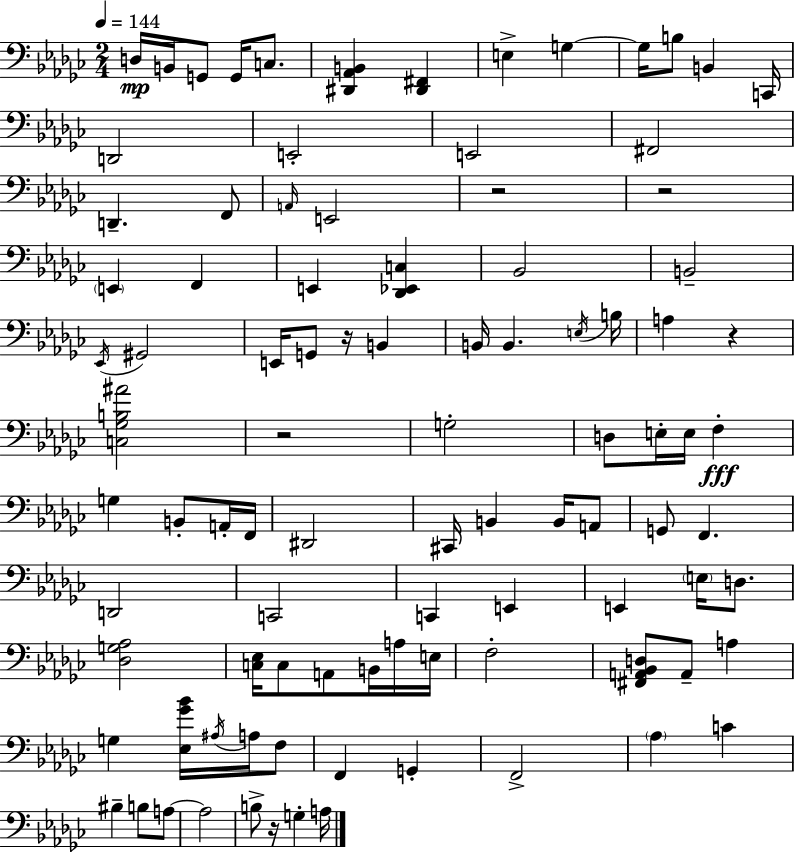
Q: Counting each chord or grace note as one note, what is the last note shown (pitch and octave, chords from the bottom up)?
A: A3